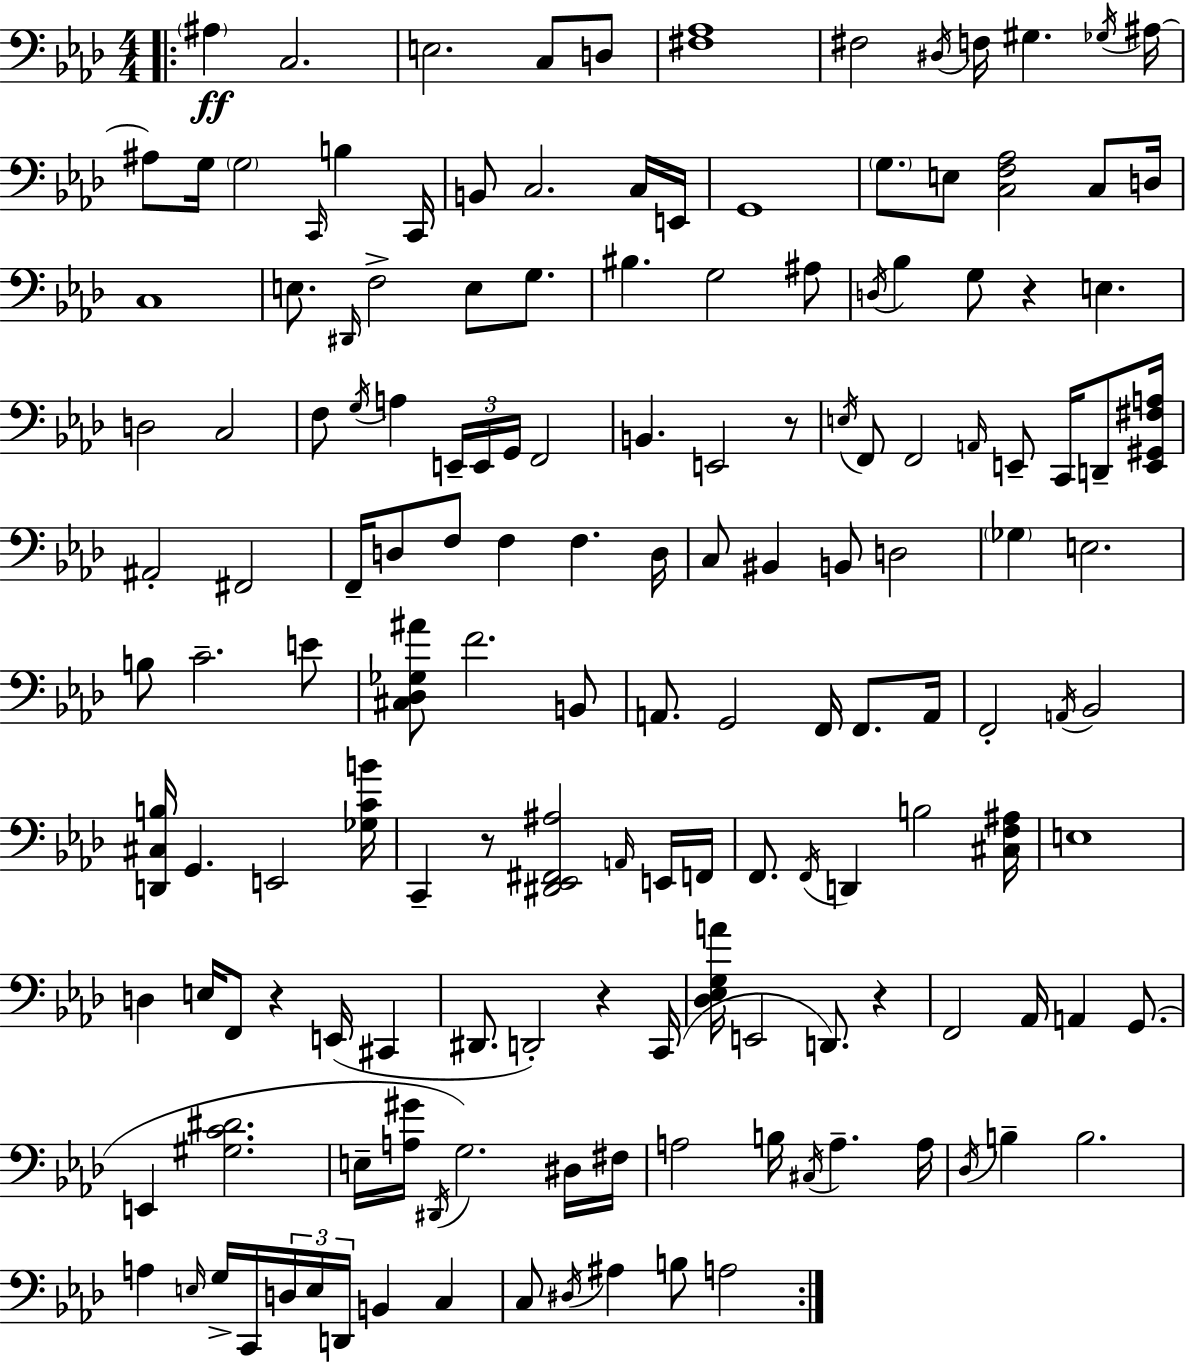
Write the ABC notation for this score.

X:1
T:
M:4/4
L:1/8
K:Fm clef=bass
|: !ff!^A,2 C,6 | =E,6 C, =D, | [^F,A,]8 | ^F,4 {/^D,/2} =F,/2 ^G,3 {/_G,/2} ^A,/2- |
^A, G,/2 G,4 {C,,/2} =B,2 C,,/2 | =B,, C,6 C,/2 =E,,/2 | G,,8 | G,3/2 =E, [C,F,A,]4 C, =D,/2 |
C,8 | =E,3/2 {^D,,/2} !accent!F,4 =E, G,3/2 | ^B,3 G,4 ^A, | {/=D,/2} B,2 G, z2 =E,3 |
=D,4 C,4 | F, {/G,/2} =A,2 (3!tenuto!=E,,/2 =E,,/2 G,,/2 F,,4 | =B,,3 =E,,4 z | {/=E,/2} F,, F,,4 {=A,,/2} !tenuto!=E,, C,,/2 !tenuto!=D,, [=E,,^G,,^F,=A,]/2 |
.^A,,4 ^F,,4 | !tenuto!F,,/2 =D, F, F,2 F,3 =D,/2 | C, ^B,,2 =B,, =D,4 | _G,2 =E,6 |
=B, !tenuto!C6 =E | [^C,D,_G,^A] F6 =B,, | =A,,3/2 G,,4 F,,/2 F,,3/2 =A,,/2 | .F,,4 {/=A,,/2} B,,4 |
[=D,,^C,=B,]/2 G,,3 =E,,4 [_G,=C=B]/2 | !tenuto!C,,2 z [^D,,E,,^F,,^A,]4 {=A,,/2} =E,,/2 =F,,/2 | F,,3/2 {/F,,/2} =D,,2 =B,4 [^C,F,^A,]/2 | =E,8 |
=D,2 =E,/2 F,, z2 (=E,,/2 ^C,,2 | ^D,,3/2 .=D,,4) z2 (C,,/2 | [D,E,G,=A]/2 =E,,4 =D,,3/2) z2 | F,,4 A,,/2 =A,,2 (G,,3/2 |
=E,,2 [^G,C^D]6 | !tenuto!=E,/2 [=A,^G]/2 {/^D,,/2} =G,6) ^D,/2 ^F,/2 | =A,4 =B,/2 {/^C,/2} !tenuto!=A,3 =A,/2 | {/D,/2} !tenuto!=B,2 =B,6 |
=A,2 {=E,/2} !accent!G,/2 C,,/2 (3=D,/2 =E,/2 =D,,/2 =B,,2 C,2 | C, {/^D,/2} ^A,2 =B, =A,4 :|